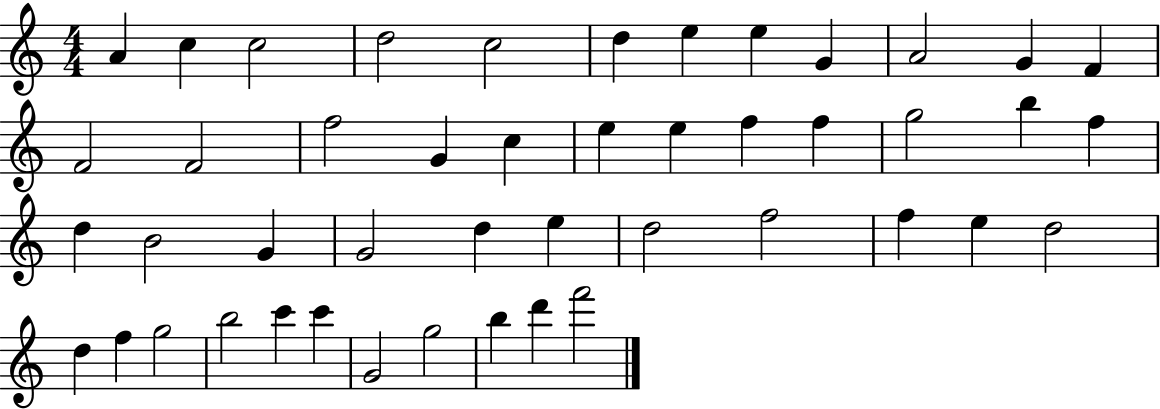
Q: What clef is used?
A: treble